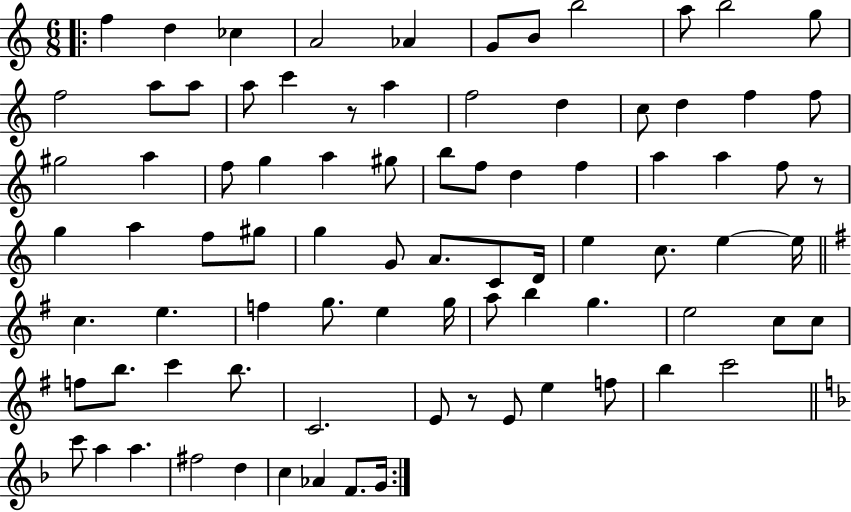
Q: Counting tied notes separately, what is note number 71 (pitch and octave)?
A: B5